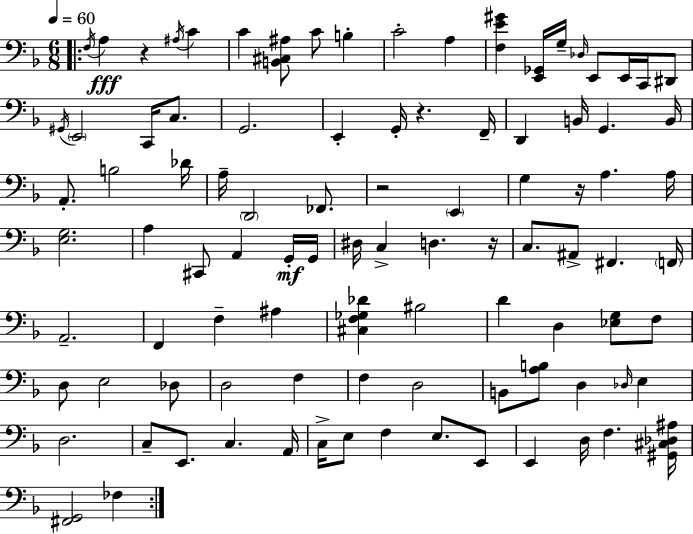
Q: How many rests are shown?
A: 5